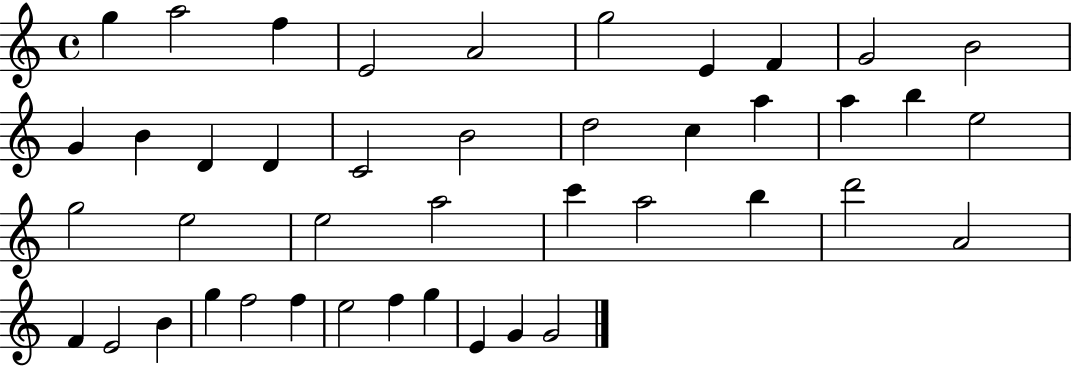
G5/q A5/h F5/q E4/h A4/h G5/h E4/q F4/q G4/h B4/h G4/q B4/q D4/q D4/q C4/h B4/h D5/h C5/q A5/q A5/q B5/q E5/h G5/h E5/h E5/h A5/h C6/q A5/h B5/q D6/h A4/h F4/q E4/h B4/q G5/q F5/h F5/q E5/h F5/q G5/q E4/q G4/q G4/h